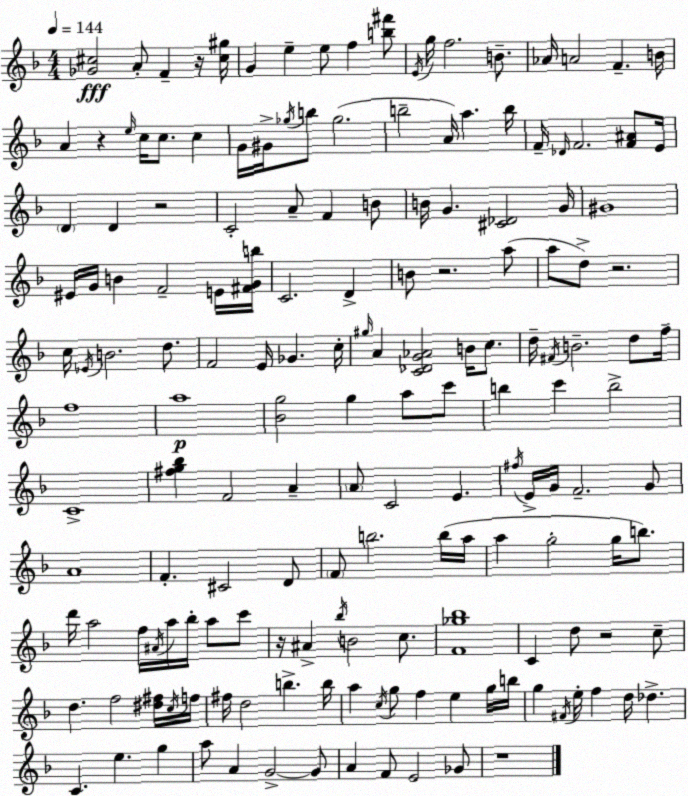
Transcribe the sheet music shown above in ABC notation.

X:1
T:
M:4/4
L:1/8
Q:1/4=144
K:F
!fff![_G^c]4 .A !tenuto!F2 z/2 [^c^g]/2 | G2 !tenuto!e2 e f2 [=b^f'] | {/E/2} g/2 f6 !tenuto!=B3/2 | _A/2 =A4 !tenuto!F3 =B/2 |
A2 z2 {e/2} c/2 c3/2 c2 | G/2 !accent!^G/2 {/_g/2} =b (_g6 | !tenuto!=b4 A/2) a3 =b/2 | !tenuto!F/2 {_D/2} F6 [F^A] E/2 |
D2 D2 z4 | .C4 !tenuto!A F2 =B | =B/2 G3 [^C_D]4 G/2 | ^G8 |
^E/2 G/2 =B2 !tenuto!F4 =E/2 [^FG=b]/2 | C6 !accent!D2 | =B z6 (a | a !accent!d) z6 |
c/2 {/_E/2} =B6 d3/2 | F4 E/2 _G3 .c/2 | {^g/2} A2 [C_D=G_A]4 =B/2 c3/2 | !tenuto!d/2 {/^F/2} !tenuto!=B6 d !tenuto!=f/2 |
f8 | !p!a8 | [Bg]4 g2 a c' | =b2 c'2 !accent!=b4 |
!accent!C8 | [^fgb]2 =F4 !tenuto!A2 | A C4 E3 | {/^f/2} !accent!E/2 G/2 !tenuto!=F6 G |
A8 | .F3 ^C4 D | F =b6 (=b/2 a/2 | a2 .g4 g/2 =b3/2) |
d'/2 a4 f/2 {/^A/2} =a/2 .b/2 =a c' | z/2 !accent!^A2 {/b/2} =B4 c3/2 | [F_gb]8 | C2 d z4 !tenuto!c |
d3 f4 [^d^f]/2 {/c/2} =f/2 | ^f/2 d4 !accent!=b3 =b/2 | a2 {/c/2} g f2 e2 g/2 =b/2 | g2 {/^F/2} .e/2 =f2 d/2 !accent!_d3 |
C3 e3 g2 | a A2 !accent!G4- G | A2 F E4 _G | z8 |]